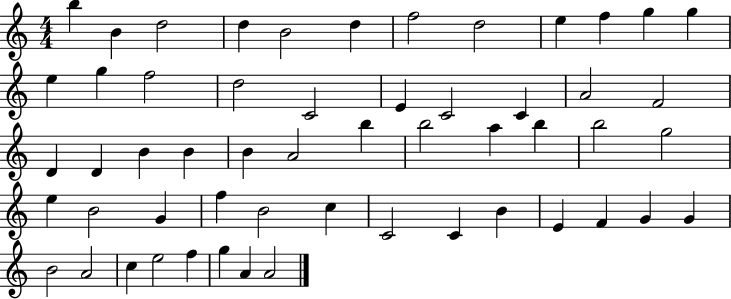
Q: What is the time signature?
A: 4/4